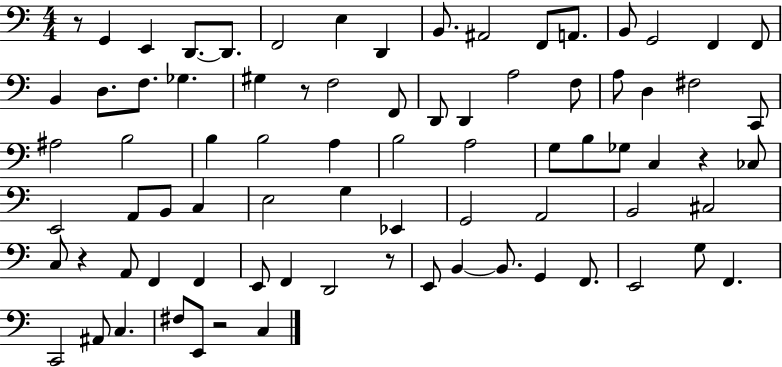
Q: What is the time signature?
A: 4/4